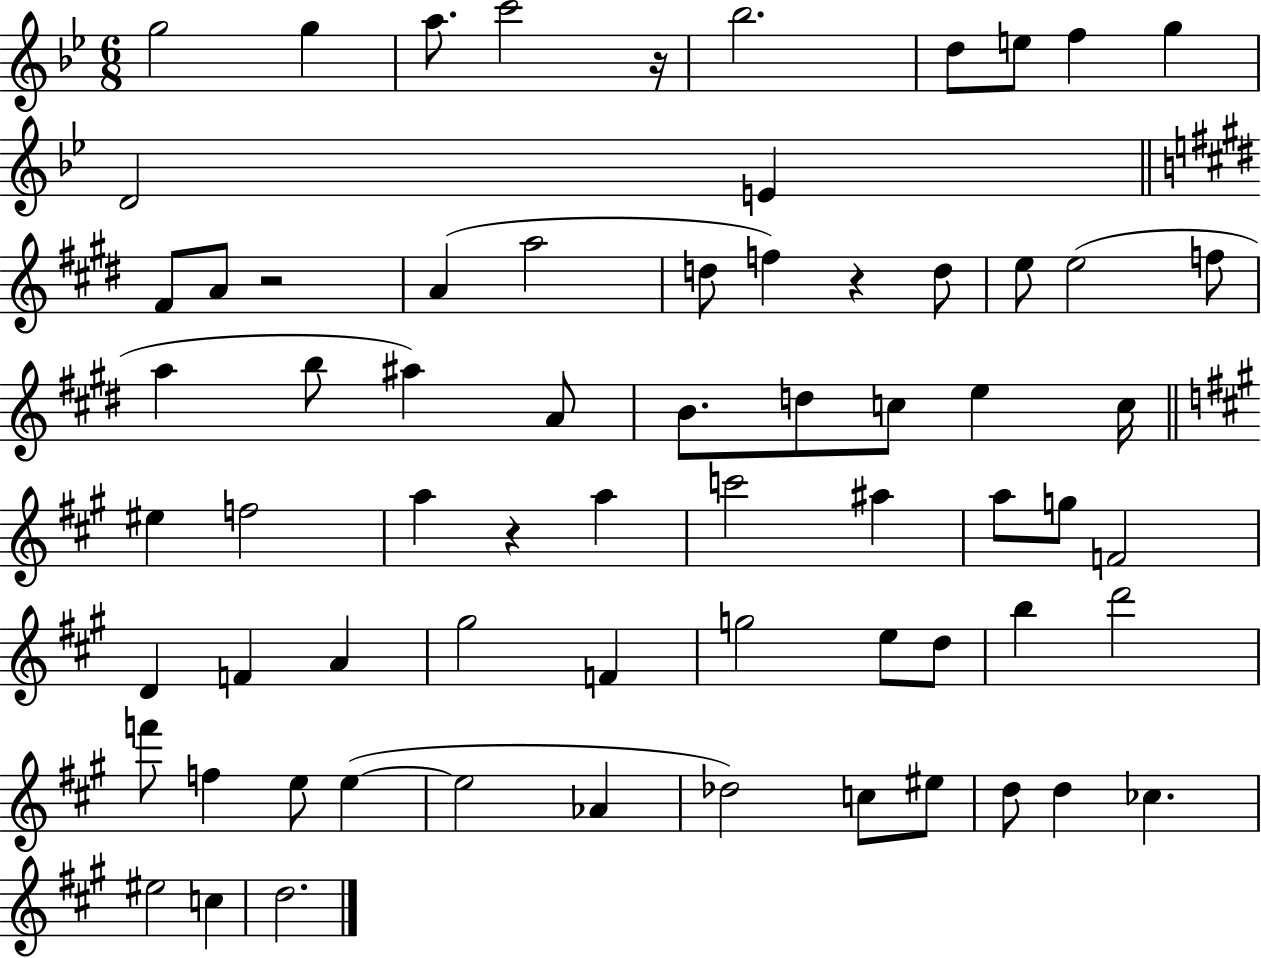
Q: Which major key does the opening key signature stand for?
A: Bb major